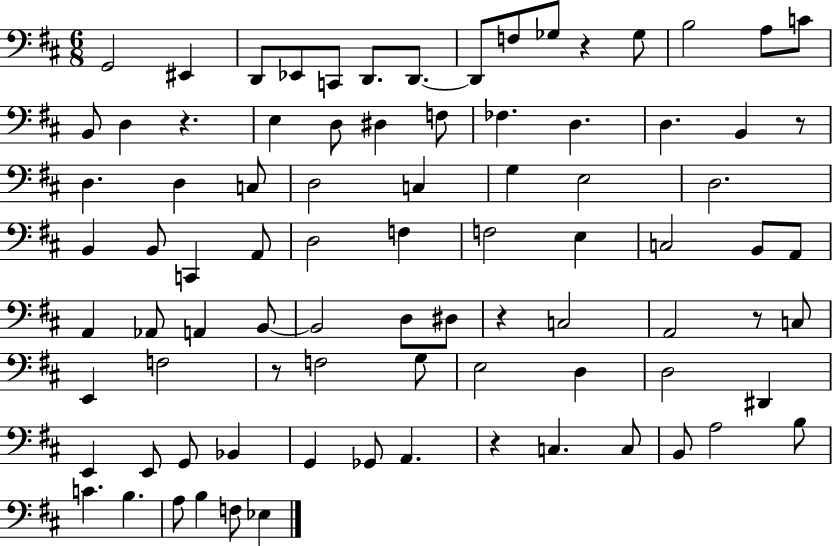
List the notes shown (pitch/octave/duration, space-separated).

G2/h E#2/q D2/e Eb2/e C2/e D2/e. D2/e. D2/e F3/e Gb3/e R/q Gb3/e B3/h A3/e C4/e B2/e D3/q R/q. E3/q D3/e D#3/q F3/e Fb3/q. D3/q. D3/q. B2/q R/e D3/q. D3/q C3/e D3/h C3/q G3/q E3/h D3/h. B2/q B2/e C2/q A2/e D3/h F3/q F3/h E3/q C3/h B2/e A2/e A2/q Ab2/e A2/q B2/e B2/h D3/e D#3/e R/q C3/h A2/h R/e C3/e E2/q F3/h R/e F3/h G3/e E3/h D3/q D3/h D#2/q E2/q E2/e G2/e Bb2/q G2/q Gb2/e A2/q. R/q C3/q. C3/e B2/e A3/h B3/e C4/q. B3/q. A3/e B3/q F3/e Eb3/q